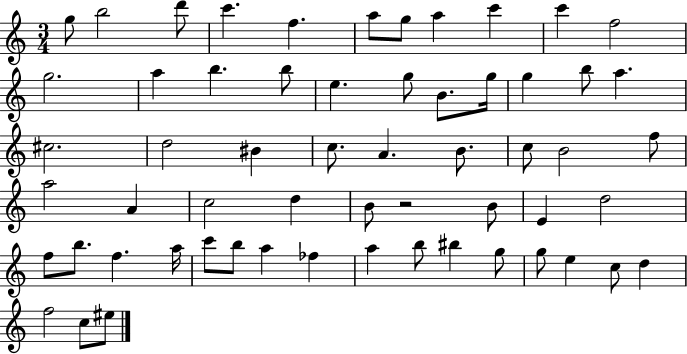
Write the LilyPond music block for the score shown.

{
  \clef treble
  \numericTimeSignature
  \time 3/4
  \key c \major
  g''8 b''2 d'''8 | c'''4. f''4. | a''8 g''8 a''4 c'''4 | c'''4 f''2 | \break g''2. | a''4 b''4. b''8 | e''4. g''8 b'8. g''16 | g''4 b''8 a''4. | \break cis''2. | d''2 bis'4 | c''8. a'4. b'8. | c''8 b'2 f''8 | \break a''2 a'4 | c''2 d''4 | b'8 r2 b'8 | e'4 d''2 | \break f''8 b''8. f''4. a''16 | c'''8 b''8 a''4 fes''4 | a''4 b''8 bis''4 g''8 | g''8 e''4 c''8 d''4 | \break f''2 c''8 eis''8 | \bar "|."
}